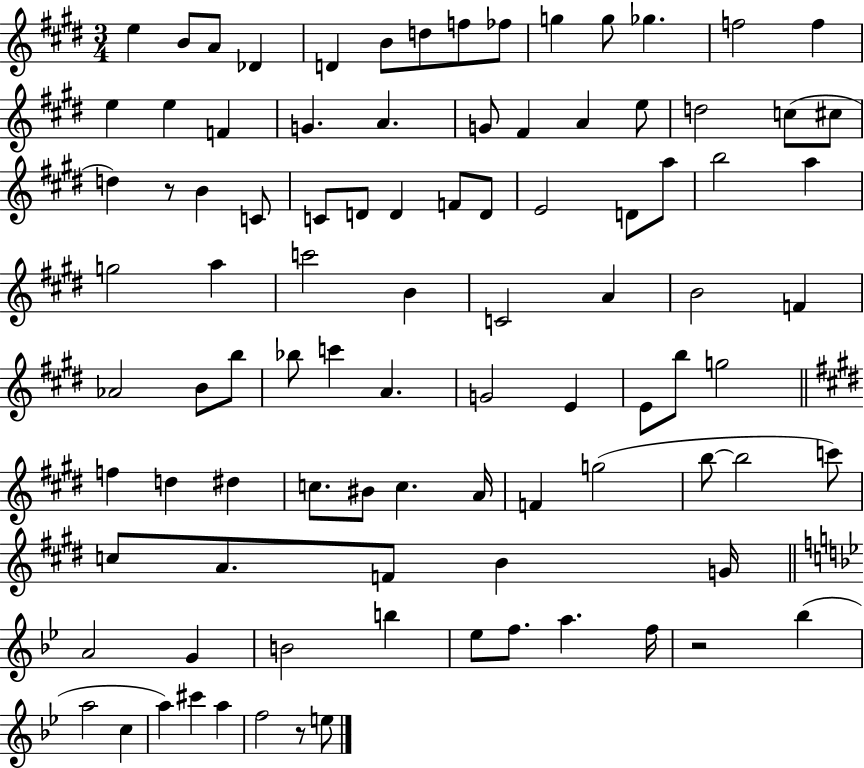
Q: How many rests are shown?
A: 3